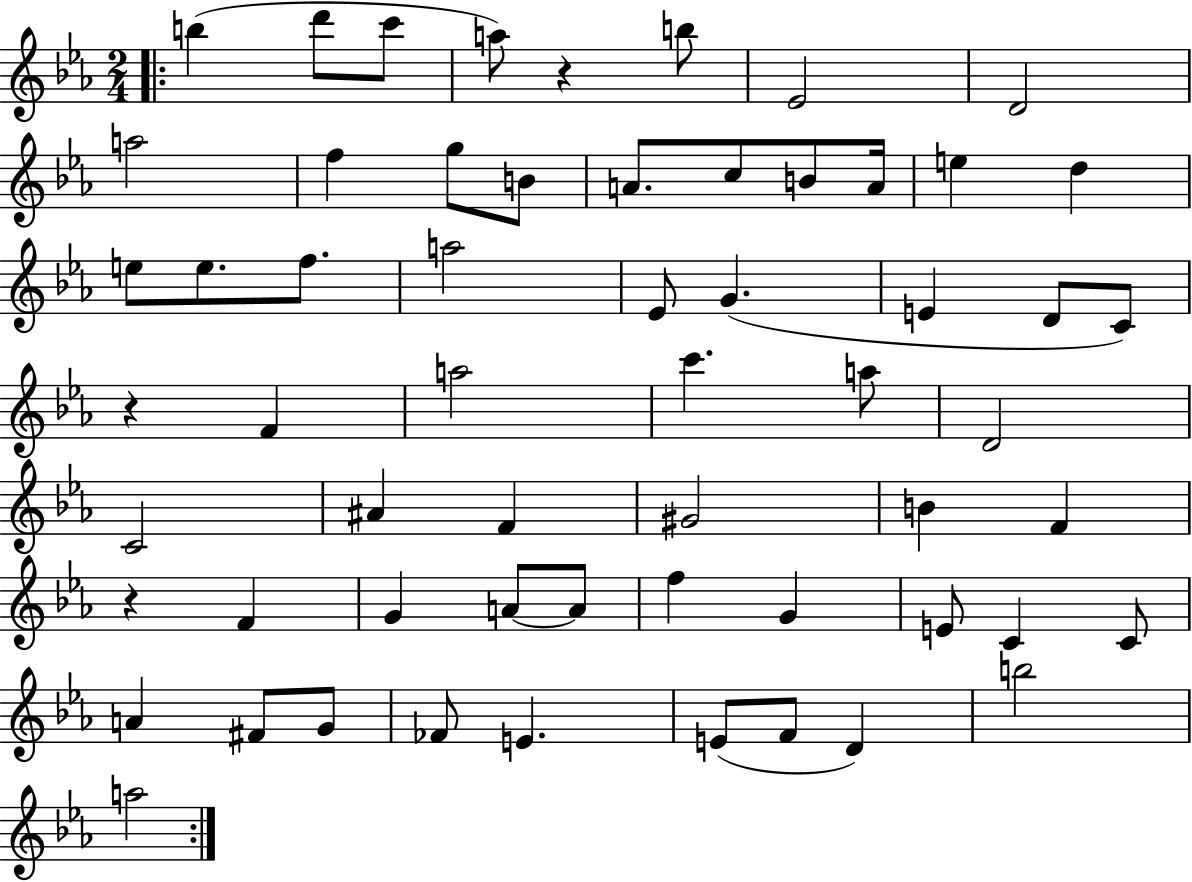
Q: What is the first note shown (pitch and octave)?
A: B5